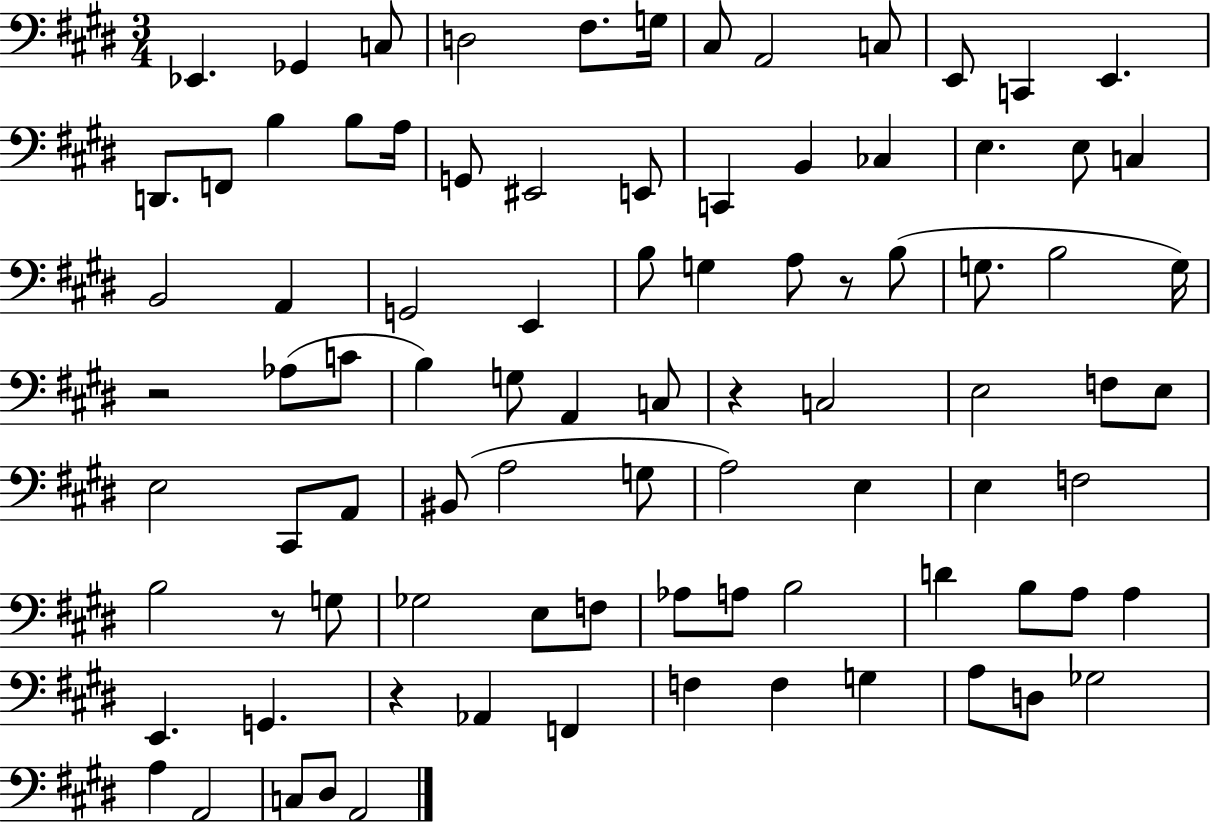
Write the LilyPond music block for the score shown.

{
  \clef bass
  \numericTimeSignature
  \time 3/4
  \key e \major
  ees,4. ges,4 c8 | d2 fis8. g16 | cis8 a,2 c8 | e,8 c,4 e,4. | \break d,8. f,8 b4 b8 a16 | g,8 eis,2 e,8 | c,4 b,4 ces4 | e4. e8 c4 | \break b,2 a,4 | g,2 e,4 | b8 g4 a8 r8 b8( | g8. b2 g16) | \break r2 aes8( c'8 | b4) g8 a,4 c8 | r4 c2 | e2 f8 e8 | \break e2 cis,8 a,8 | bis,8( a2 g8 | a2) e4 | e4 f2 | \break b2 r8 g8 | ges2 e8 f8 | aes8 a8 b2 | d'4 b8 a8 a4 | \break e,4. g,4. | r4 aes,4 f,4 | f4 f4 g4 | a8 d8 ges2 | \break a4 a,2 | c8 dis8 a,2 | \bar "|."
}